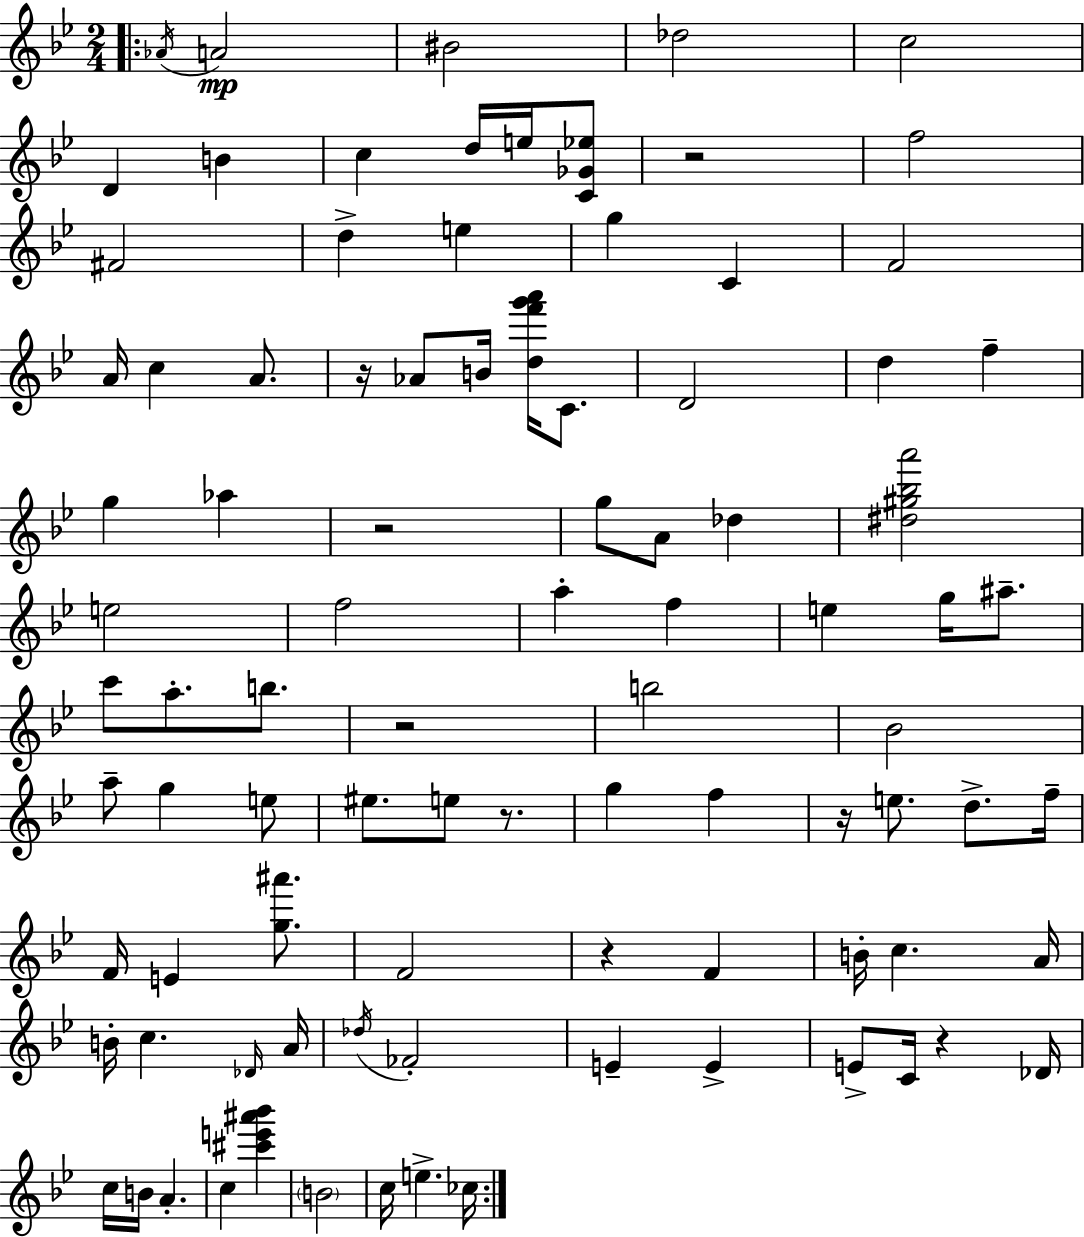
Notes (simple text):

{Ab4/s} A4/h B#4/h Db5/h C5/h D4/q B4/q C5/q D5/s E5/s [C4,Gb4,Eb5]/e R/h F5/h F#4/h D5/q E5/q G5/q C4/q F4/h A4/s C5/q A4/e. R/s Ab4/e B4/s [D5,F6,G6,A6]/s C4/e. D4/h D5/q F5/q G5/q Ab5/q R/h G5/e A4/e Db5/q [D#5,G#5,Bb5,A6]/h E5/h F5/h A5/q F5/q E5/q G5/s A#5/e. C6/e A5/e. B5/e. R/h B5/h Bb4/h A5/e G5/q E5/e E#5/e. E5/e R/e. G5/q F5/q R/s E5/e. D5/e. F5/s F4/s E4/q [G5,A#6]/e. F4/h R/q F4/q B4/s C5/q. A4/s B4/s C5/q. {Db4/s} A4/s {Db5/s} Fb4/h E4/q E4/q E4/e C4/s R/q Db4/s C5/s B4/s A4/q. C5/q [C#6,E6,A#6,Bb6]/q B4/h C5/s E5/q. Cb5/s